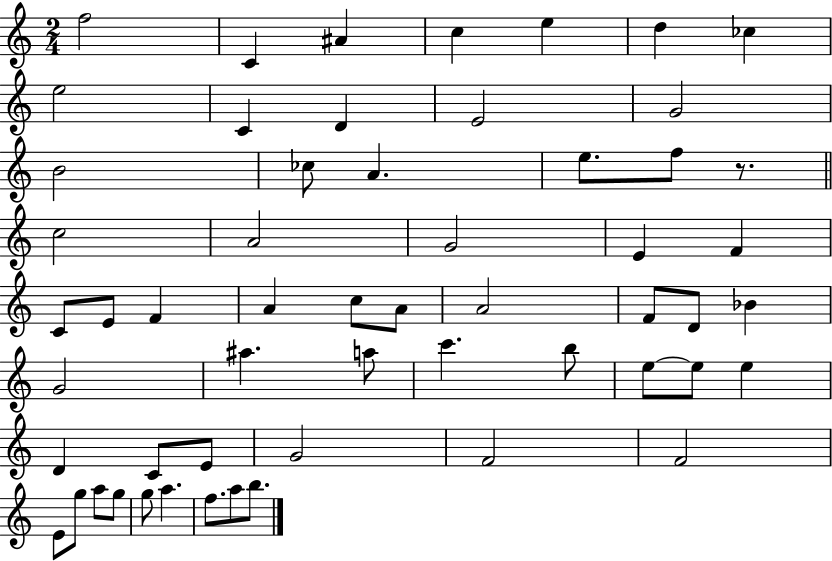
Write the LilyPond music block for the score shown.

{
  \clef treble
  \numericTimeSignature
  \time 2/4
  \key c \major
  f''2 | c'4 ais'4 | c''4 e''4 | d''4 ces''4 | \break e''2 | c'4 d'4 | e'2 | g'2 | \break b'2 | ces''8 a'4. | e''8. f''8 r8. | \bar "||" \break \key a \minor c''2 | a'2 | g'2 | e'4 f'4 | \break c'8 e'8 f'4 | a'4 c''8 a'8 | a'2 | f'8 d'8 bes'4 | \break g'2 | ais''4. a''8 | c'''4. b''8 | e''8~ e''8 e''4 | \break d'4 c'8 e'8 | g'2 | f'2 | f'2 | \break e'8 g''8 a''8 g''8 | g''8 a''4. | f''8. a''8 b''8. | \bar "|."
}